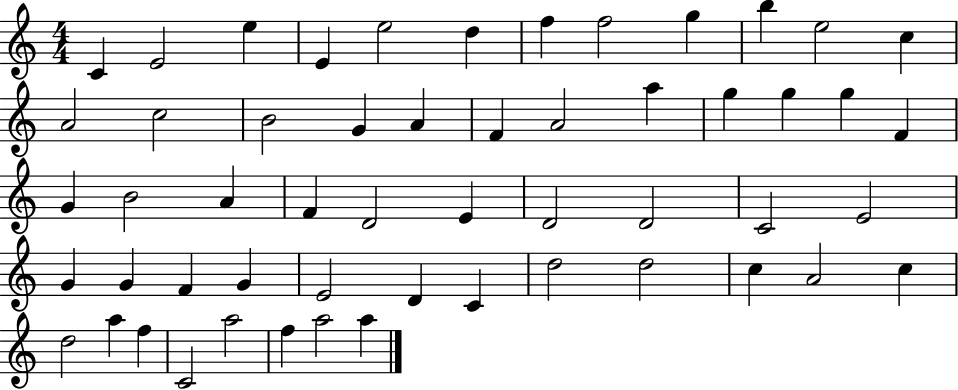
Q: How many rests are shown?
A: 0